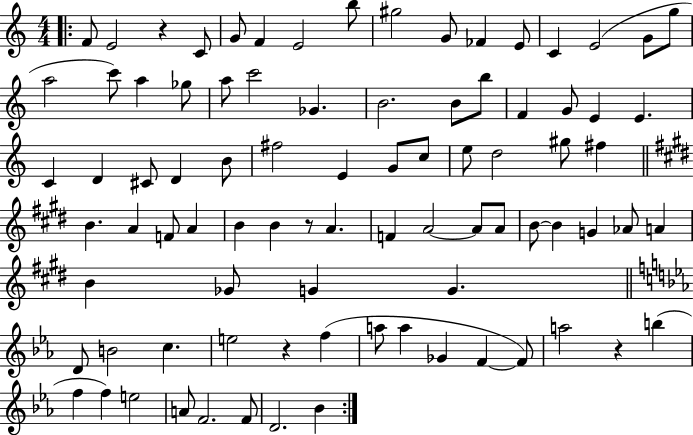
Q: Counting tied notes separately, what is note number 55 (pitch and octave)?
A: B4